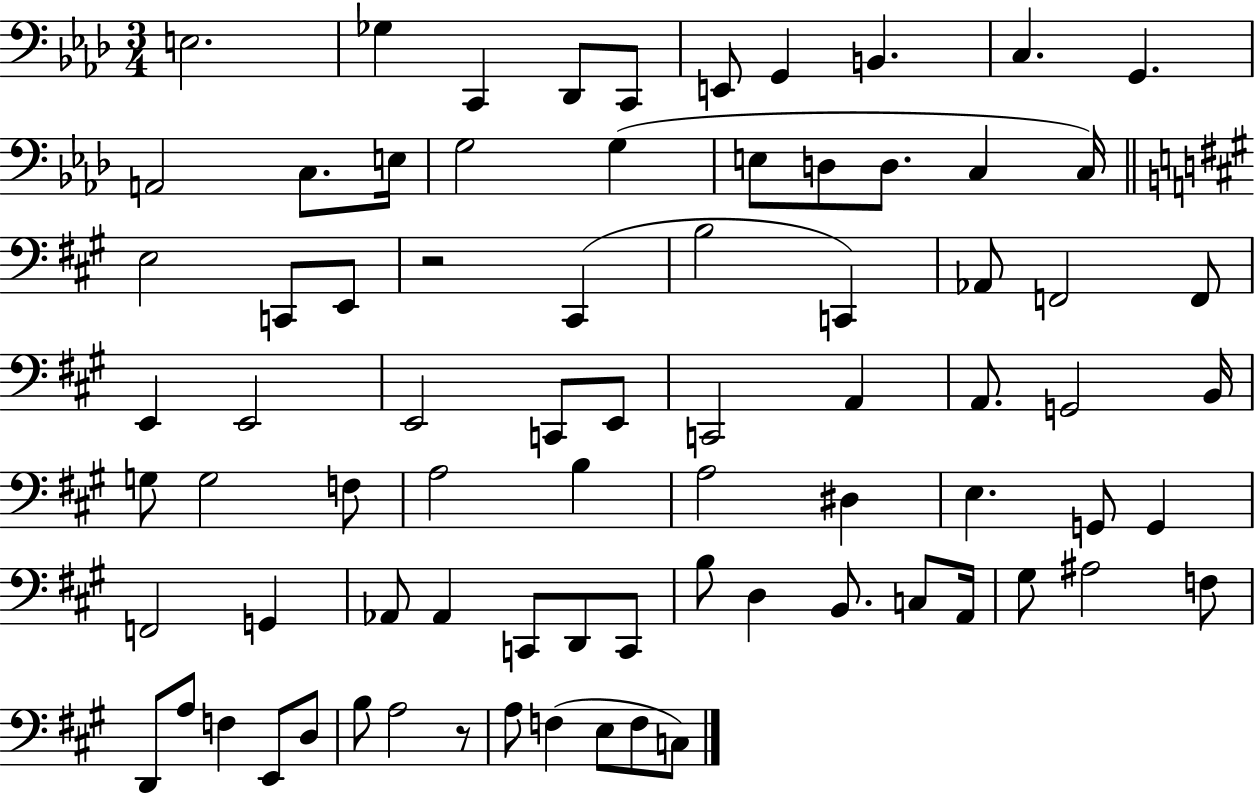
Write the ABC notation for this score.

X:1
T:
M:3/4
L:1/8
K:Ab clef=bass
=E,6 | _G,2 C,,2 D,, C,, | =E,, G,,2 =B,,3 | C,3 G,,3 |
=A,,4 C,3/2 =E,/2 | G,4 (G,2 | =E, =D, =D,3/2 C,2 C,/2) ||
K:A clef=bass
E,4 =C,, E,, | z4 (C,,2 | B,4 =C,,2) | _A,, =F,,4 =F,, |
E,,2 E,,4 | E,,4 =C,, E,, | =C,,4 A,,2 | A,,3/2 =G,,4 B,,/2 |
=G, =G,4 =F, | A,4 B,2 | A,4 ^D,2 | E,3 =G,, =G,,2 |
=F,,4 =G,,2 | _A,, _A,,2 =C,, D,, =C,, | B, D,2 B,,3/2 =C, A,,/2 | G, ^A,4 =F, |
D,, A, =F,2 E,, D, | B, A,4 z | A, (=F,2 E, =F, =C,) |]